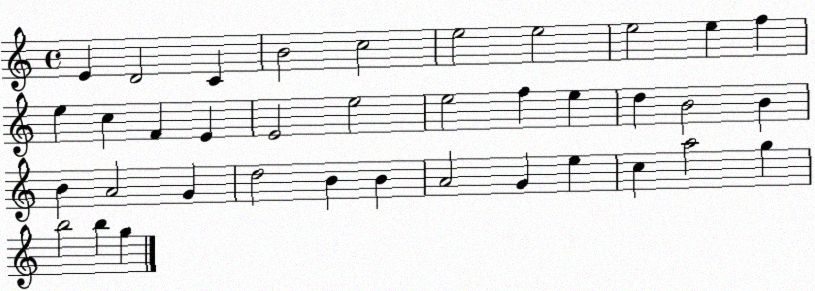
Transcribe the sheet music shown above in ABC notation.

X:1
T:
M:C
L:1/8
K:C
E2 D4 C2 | B4 c4 | e4 e4 | e4 e2 f2 |
e2 c2 F2 E2 | E4 e4 | e4 f2 e2 | d2 B4 B2 |
B2 A4 G2 | d4 B2 B2 | A4 G2 e2 | c2 a4 g2 |
b4 b2 g2 |]